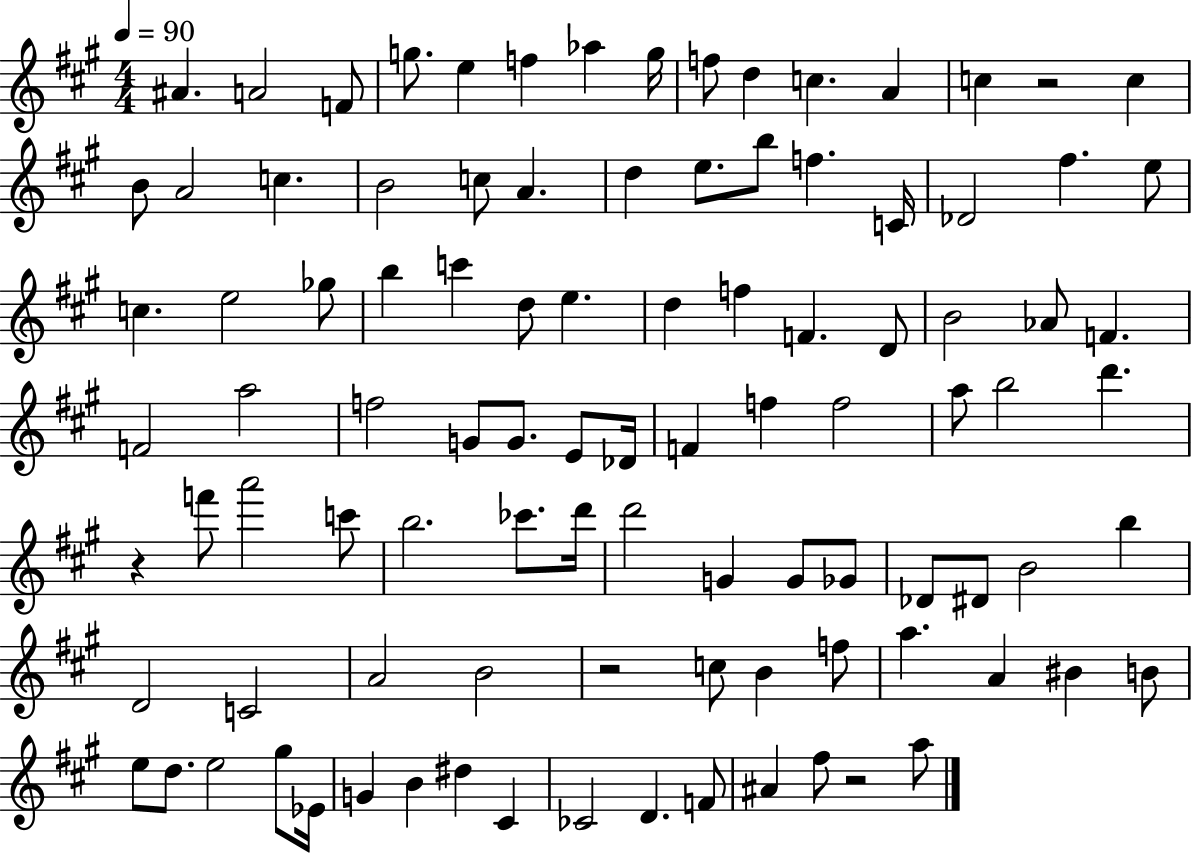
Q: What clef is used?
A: treble